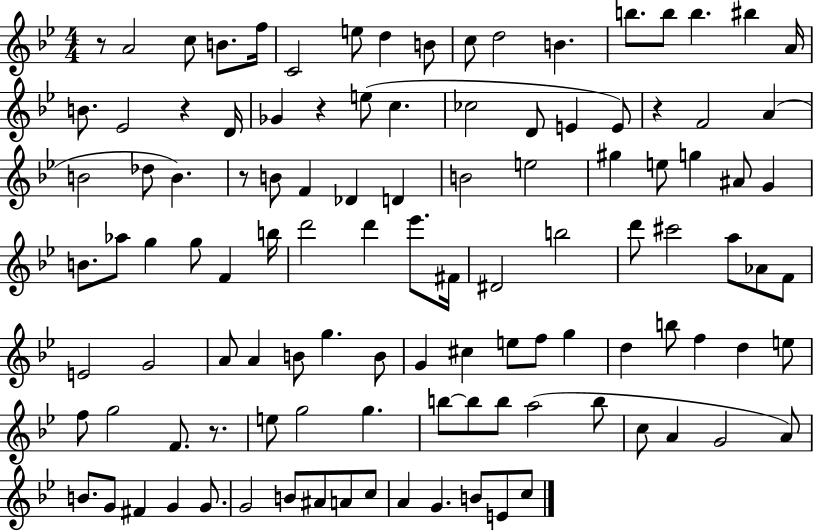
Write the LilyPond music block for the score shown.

{
  \clef treble
  \numericTimeSignature
  \time 4/4
  \key bes \major
  r8 a'2 c''8 b'8. f''16 | c'2 e''8 d''4 b'8 | c''8 d''2 b'4. | b''8. b''8 b''4. bis''4 a'16 | \break b'8. ees'2 r4 d'16 | ges'4 r4 e''8( c''4. | ces''2 d'8 e'4 e'8) | r4 f'2 a'4( | \break b'2 des''8 b'4.) | r8 b'8 f'4 des'4 d'4 | b'2 e''2 | gis''4 e''8 g''4 ais'8 g'4 | \break b'8. aes''8 g''4 g''8 f'4 b''16 | d'''2 d'''4 ees'''8. fis'16 | dis'2 b''2 | d'''8 cis'''2 a''8 aes'8 f'8 | \break e'2 g'2 | a'8 a'4 b'8 g''4. b'8 | g'4 cis''4 e''8 f''8 g''4 | d''4 b''8 f''4 d''4 e''8 | \break f''8 g''2 f'8. r8. | e''8 g''2 g''4. | b''8~ b''8 b''8 a''2( b''8 | c''8 a'4 g'2 a'8) | \break b'8. g'8 fis'4 g'4 g'8. | g'2 b'8 ais'8 a'8 c''8 | a'4 g'4. b'8 e'8 c''8 | \bar "|."
}